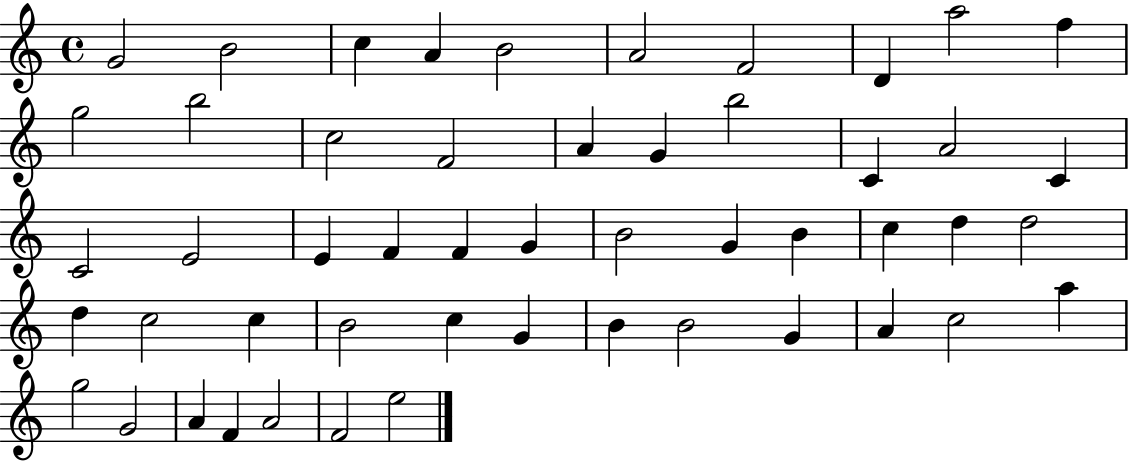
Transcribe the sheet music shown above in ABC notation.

X:1
T:
M:C
L:1/8
K:C
G4 B4 | c2 A2 B4 | A4 F4 | D2 a4 f2 |
g4 b4 | c4 F4 | A2 G2 b4 | C2 A4 C2 |
C4 E4 | E2 F2 F2 G2 | B4 G2 B2 | c2 d2 d4 |
d2 c4 c2 | B4 c2 G2 | B2 B4 G2 | A2 c4 a2 |
g4 G4 | A2 F2 A4 | F4 e4 |]